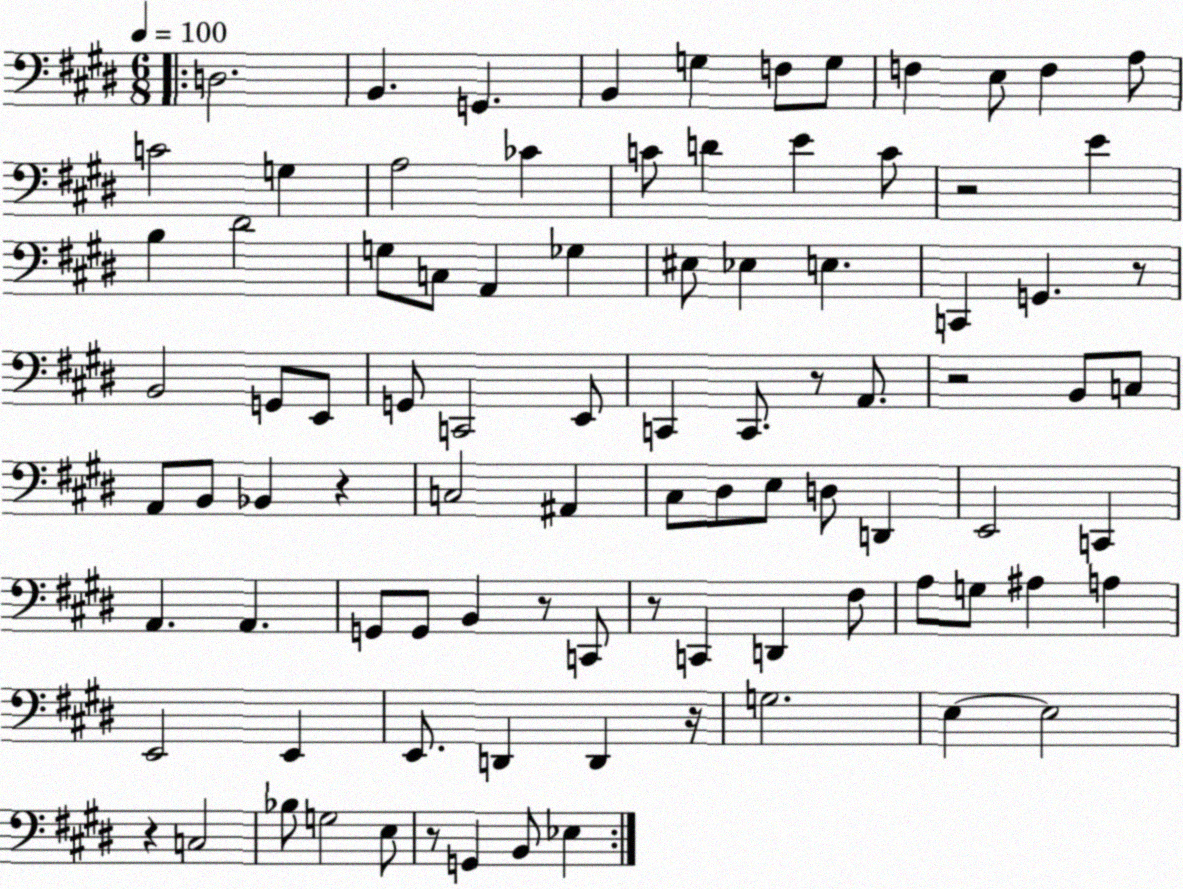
X:1
T:
M:6/8
L:1/8
Q:1/4=100
K:E clef=bass
|: =D,6 | B,,3 =G,,3 | B,,2 =G,2 =F, =G, | =F,2 E, =F,2 A, |
=C4 =G,2 | A,4 _C2 | =C =D2 E2 =C | z4 E2 |
B,2 D4 | =G, =C, A,,2 _G,2 | ^E, _E,2 =E,3 | =C,,2 =G,,3 z |
B,,4 =G,, E,, | =G,, =C,,4 E,, | =C,,2 =C,,3/2 z A,,3/2 | z4 B,, =C, |
A,, B,, _B,,2 z2 | =C,4 ^A,,2 | C, D, E, =D, =D,,2 | E,,4 =C,,2 |
A,,3 A,,3 | =G,, =G,, B,,2 z =C,, | z =C,,2 =D,,2 F, | A, =G, ^A,2 =A,2 |
E,,4 E,,2 | E,,3/2 =D,,2 =D,,2 z/2 | =G,6 | E,2- E,4 |
z2 =C,4 | _B, =G,4 E, | z =G,,2 B,, _E,2 :|